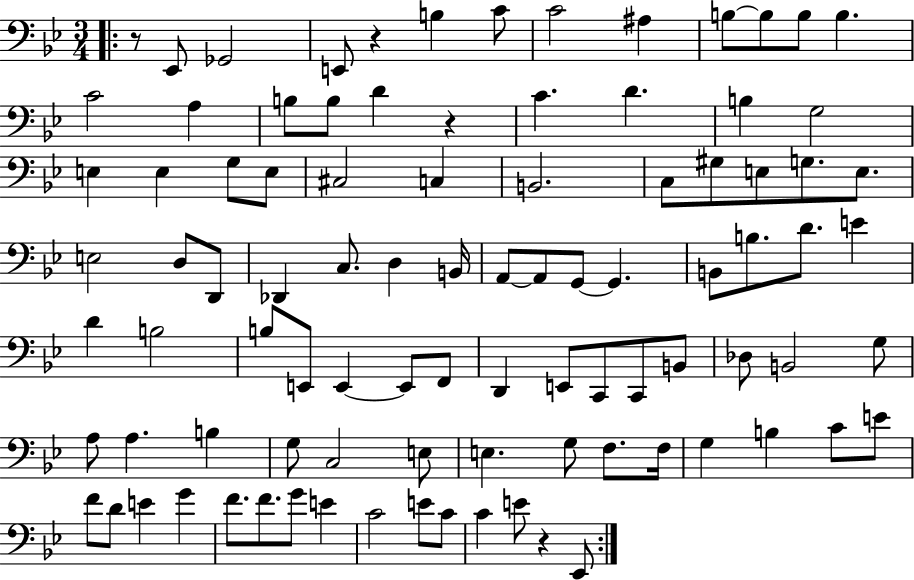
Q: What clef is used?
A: bass